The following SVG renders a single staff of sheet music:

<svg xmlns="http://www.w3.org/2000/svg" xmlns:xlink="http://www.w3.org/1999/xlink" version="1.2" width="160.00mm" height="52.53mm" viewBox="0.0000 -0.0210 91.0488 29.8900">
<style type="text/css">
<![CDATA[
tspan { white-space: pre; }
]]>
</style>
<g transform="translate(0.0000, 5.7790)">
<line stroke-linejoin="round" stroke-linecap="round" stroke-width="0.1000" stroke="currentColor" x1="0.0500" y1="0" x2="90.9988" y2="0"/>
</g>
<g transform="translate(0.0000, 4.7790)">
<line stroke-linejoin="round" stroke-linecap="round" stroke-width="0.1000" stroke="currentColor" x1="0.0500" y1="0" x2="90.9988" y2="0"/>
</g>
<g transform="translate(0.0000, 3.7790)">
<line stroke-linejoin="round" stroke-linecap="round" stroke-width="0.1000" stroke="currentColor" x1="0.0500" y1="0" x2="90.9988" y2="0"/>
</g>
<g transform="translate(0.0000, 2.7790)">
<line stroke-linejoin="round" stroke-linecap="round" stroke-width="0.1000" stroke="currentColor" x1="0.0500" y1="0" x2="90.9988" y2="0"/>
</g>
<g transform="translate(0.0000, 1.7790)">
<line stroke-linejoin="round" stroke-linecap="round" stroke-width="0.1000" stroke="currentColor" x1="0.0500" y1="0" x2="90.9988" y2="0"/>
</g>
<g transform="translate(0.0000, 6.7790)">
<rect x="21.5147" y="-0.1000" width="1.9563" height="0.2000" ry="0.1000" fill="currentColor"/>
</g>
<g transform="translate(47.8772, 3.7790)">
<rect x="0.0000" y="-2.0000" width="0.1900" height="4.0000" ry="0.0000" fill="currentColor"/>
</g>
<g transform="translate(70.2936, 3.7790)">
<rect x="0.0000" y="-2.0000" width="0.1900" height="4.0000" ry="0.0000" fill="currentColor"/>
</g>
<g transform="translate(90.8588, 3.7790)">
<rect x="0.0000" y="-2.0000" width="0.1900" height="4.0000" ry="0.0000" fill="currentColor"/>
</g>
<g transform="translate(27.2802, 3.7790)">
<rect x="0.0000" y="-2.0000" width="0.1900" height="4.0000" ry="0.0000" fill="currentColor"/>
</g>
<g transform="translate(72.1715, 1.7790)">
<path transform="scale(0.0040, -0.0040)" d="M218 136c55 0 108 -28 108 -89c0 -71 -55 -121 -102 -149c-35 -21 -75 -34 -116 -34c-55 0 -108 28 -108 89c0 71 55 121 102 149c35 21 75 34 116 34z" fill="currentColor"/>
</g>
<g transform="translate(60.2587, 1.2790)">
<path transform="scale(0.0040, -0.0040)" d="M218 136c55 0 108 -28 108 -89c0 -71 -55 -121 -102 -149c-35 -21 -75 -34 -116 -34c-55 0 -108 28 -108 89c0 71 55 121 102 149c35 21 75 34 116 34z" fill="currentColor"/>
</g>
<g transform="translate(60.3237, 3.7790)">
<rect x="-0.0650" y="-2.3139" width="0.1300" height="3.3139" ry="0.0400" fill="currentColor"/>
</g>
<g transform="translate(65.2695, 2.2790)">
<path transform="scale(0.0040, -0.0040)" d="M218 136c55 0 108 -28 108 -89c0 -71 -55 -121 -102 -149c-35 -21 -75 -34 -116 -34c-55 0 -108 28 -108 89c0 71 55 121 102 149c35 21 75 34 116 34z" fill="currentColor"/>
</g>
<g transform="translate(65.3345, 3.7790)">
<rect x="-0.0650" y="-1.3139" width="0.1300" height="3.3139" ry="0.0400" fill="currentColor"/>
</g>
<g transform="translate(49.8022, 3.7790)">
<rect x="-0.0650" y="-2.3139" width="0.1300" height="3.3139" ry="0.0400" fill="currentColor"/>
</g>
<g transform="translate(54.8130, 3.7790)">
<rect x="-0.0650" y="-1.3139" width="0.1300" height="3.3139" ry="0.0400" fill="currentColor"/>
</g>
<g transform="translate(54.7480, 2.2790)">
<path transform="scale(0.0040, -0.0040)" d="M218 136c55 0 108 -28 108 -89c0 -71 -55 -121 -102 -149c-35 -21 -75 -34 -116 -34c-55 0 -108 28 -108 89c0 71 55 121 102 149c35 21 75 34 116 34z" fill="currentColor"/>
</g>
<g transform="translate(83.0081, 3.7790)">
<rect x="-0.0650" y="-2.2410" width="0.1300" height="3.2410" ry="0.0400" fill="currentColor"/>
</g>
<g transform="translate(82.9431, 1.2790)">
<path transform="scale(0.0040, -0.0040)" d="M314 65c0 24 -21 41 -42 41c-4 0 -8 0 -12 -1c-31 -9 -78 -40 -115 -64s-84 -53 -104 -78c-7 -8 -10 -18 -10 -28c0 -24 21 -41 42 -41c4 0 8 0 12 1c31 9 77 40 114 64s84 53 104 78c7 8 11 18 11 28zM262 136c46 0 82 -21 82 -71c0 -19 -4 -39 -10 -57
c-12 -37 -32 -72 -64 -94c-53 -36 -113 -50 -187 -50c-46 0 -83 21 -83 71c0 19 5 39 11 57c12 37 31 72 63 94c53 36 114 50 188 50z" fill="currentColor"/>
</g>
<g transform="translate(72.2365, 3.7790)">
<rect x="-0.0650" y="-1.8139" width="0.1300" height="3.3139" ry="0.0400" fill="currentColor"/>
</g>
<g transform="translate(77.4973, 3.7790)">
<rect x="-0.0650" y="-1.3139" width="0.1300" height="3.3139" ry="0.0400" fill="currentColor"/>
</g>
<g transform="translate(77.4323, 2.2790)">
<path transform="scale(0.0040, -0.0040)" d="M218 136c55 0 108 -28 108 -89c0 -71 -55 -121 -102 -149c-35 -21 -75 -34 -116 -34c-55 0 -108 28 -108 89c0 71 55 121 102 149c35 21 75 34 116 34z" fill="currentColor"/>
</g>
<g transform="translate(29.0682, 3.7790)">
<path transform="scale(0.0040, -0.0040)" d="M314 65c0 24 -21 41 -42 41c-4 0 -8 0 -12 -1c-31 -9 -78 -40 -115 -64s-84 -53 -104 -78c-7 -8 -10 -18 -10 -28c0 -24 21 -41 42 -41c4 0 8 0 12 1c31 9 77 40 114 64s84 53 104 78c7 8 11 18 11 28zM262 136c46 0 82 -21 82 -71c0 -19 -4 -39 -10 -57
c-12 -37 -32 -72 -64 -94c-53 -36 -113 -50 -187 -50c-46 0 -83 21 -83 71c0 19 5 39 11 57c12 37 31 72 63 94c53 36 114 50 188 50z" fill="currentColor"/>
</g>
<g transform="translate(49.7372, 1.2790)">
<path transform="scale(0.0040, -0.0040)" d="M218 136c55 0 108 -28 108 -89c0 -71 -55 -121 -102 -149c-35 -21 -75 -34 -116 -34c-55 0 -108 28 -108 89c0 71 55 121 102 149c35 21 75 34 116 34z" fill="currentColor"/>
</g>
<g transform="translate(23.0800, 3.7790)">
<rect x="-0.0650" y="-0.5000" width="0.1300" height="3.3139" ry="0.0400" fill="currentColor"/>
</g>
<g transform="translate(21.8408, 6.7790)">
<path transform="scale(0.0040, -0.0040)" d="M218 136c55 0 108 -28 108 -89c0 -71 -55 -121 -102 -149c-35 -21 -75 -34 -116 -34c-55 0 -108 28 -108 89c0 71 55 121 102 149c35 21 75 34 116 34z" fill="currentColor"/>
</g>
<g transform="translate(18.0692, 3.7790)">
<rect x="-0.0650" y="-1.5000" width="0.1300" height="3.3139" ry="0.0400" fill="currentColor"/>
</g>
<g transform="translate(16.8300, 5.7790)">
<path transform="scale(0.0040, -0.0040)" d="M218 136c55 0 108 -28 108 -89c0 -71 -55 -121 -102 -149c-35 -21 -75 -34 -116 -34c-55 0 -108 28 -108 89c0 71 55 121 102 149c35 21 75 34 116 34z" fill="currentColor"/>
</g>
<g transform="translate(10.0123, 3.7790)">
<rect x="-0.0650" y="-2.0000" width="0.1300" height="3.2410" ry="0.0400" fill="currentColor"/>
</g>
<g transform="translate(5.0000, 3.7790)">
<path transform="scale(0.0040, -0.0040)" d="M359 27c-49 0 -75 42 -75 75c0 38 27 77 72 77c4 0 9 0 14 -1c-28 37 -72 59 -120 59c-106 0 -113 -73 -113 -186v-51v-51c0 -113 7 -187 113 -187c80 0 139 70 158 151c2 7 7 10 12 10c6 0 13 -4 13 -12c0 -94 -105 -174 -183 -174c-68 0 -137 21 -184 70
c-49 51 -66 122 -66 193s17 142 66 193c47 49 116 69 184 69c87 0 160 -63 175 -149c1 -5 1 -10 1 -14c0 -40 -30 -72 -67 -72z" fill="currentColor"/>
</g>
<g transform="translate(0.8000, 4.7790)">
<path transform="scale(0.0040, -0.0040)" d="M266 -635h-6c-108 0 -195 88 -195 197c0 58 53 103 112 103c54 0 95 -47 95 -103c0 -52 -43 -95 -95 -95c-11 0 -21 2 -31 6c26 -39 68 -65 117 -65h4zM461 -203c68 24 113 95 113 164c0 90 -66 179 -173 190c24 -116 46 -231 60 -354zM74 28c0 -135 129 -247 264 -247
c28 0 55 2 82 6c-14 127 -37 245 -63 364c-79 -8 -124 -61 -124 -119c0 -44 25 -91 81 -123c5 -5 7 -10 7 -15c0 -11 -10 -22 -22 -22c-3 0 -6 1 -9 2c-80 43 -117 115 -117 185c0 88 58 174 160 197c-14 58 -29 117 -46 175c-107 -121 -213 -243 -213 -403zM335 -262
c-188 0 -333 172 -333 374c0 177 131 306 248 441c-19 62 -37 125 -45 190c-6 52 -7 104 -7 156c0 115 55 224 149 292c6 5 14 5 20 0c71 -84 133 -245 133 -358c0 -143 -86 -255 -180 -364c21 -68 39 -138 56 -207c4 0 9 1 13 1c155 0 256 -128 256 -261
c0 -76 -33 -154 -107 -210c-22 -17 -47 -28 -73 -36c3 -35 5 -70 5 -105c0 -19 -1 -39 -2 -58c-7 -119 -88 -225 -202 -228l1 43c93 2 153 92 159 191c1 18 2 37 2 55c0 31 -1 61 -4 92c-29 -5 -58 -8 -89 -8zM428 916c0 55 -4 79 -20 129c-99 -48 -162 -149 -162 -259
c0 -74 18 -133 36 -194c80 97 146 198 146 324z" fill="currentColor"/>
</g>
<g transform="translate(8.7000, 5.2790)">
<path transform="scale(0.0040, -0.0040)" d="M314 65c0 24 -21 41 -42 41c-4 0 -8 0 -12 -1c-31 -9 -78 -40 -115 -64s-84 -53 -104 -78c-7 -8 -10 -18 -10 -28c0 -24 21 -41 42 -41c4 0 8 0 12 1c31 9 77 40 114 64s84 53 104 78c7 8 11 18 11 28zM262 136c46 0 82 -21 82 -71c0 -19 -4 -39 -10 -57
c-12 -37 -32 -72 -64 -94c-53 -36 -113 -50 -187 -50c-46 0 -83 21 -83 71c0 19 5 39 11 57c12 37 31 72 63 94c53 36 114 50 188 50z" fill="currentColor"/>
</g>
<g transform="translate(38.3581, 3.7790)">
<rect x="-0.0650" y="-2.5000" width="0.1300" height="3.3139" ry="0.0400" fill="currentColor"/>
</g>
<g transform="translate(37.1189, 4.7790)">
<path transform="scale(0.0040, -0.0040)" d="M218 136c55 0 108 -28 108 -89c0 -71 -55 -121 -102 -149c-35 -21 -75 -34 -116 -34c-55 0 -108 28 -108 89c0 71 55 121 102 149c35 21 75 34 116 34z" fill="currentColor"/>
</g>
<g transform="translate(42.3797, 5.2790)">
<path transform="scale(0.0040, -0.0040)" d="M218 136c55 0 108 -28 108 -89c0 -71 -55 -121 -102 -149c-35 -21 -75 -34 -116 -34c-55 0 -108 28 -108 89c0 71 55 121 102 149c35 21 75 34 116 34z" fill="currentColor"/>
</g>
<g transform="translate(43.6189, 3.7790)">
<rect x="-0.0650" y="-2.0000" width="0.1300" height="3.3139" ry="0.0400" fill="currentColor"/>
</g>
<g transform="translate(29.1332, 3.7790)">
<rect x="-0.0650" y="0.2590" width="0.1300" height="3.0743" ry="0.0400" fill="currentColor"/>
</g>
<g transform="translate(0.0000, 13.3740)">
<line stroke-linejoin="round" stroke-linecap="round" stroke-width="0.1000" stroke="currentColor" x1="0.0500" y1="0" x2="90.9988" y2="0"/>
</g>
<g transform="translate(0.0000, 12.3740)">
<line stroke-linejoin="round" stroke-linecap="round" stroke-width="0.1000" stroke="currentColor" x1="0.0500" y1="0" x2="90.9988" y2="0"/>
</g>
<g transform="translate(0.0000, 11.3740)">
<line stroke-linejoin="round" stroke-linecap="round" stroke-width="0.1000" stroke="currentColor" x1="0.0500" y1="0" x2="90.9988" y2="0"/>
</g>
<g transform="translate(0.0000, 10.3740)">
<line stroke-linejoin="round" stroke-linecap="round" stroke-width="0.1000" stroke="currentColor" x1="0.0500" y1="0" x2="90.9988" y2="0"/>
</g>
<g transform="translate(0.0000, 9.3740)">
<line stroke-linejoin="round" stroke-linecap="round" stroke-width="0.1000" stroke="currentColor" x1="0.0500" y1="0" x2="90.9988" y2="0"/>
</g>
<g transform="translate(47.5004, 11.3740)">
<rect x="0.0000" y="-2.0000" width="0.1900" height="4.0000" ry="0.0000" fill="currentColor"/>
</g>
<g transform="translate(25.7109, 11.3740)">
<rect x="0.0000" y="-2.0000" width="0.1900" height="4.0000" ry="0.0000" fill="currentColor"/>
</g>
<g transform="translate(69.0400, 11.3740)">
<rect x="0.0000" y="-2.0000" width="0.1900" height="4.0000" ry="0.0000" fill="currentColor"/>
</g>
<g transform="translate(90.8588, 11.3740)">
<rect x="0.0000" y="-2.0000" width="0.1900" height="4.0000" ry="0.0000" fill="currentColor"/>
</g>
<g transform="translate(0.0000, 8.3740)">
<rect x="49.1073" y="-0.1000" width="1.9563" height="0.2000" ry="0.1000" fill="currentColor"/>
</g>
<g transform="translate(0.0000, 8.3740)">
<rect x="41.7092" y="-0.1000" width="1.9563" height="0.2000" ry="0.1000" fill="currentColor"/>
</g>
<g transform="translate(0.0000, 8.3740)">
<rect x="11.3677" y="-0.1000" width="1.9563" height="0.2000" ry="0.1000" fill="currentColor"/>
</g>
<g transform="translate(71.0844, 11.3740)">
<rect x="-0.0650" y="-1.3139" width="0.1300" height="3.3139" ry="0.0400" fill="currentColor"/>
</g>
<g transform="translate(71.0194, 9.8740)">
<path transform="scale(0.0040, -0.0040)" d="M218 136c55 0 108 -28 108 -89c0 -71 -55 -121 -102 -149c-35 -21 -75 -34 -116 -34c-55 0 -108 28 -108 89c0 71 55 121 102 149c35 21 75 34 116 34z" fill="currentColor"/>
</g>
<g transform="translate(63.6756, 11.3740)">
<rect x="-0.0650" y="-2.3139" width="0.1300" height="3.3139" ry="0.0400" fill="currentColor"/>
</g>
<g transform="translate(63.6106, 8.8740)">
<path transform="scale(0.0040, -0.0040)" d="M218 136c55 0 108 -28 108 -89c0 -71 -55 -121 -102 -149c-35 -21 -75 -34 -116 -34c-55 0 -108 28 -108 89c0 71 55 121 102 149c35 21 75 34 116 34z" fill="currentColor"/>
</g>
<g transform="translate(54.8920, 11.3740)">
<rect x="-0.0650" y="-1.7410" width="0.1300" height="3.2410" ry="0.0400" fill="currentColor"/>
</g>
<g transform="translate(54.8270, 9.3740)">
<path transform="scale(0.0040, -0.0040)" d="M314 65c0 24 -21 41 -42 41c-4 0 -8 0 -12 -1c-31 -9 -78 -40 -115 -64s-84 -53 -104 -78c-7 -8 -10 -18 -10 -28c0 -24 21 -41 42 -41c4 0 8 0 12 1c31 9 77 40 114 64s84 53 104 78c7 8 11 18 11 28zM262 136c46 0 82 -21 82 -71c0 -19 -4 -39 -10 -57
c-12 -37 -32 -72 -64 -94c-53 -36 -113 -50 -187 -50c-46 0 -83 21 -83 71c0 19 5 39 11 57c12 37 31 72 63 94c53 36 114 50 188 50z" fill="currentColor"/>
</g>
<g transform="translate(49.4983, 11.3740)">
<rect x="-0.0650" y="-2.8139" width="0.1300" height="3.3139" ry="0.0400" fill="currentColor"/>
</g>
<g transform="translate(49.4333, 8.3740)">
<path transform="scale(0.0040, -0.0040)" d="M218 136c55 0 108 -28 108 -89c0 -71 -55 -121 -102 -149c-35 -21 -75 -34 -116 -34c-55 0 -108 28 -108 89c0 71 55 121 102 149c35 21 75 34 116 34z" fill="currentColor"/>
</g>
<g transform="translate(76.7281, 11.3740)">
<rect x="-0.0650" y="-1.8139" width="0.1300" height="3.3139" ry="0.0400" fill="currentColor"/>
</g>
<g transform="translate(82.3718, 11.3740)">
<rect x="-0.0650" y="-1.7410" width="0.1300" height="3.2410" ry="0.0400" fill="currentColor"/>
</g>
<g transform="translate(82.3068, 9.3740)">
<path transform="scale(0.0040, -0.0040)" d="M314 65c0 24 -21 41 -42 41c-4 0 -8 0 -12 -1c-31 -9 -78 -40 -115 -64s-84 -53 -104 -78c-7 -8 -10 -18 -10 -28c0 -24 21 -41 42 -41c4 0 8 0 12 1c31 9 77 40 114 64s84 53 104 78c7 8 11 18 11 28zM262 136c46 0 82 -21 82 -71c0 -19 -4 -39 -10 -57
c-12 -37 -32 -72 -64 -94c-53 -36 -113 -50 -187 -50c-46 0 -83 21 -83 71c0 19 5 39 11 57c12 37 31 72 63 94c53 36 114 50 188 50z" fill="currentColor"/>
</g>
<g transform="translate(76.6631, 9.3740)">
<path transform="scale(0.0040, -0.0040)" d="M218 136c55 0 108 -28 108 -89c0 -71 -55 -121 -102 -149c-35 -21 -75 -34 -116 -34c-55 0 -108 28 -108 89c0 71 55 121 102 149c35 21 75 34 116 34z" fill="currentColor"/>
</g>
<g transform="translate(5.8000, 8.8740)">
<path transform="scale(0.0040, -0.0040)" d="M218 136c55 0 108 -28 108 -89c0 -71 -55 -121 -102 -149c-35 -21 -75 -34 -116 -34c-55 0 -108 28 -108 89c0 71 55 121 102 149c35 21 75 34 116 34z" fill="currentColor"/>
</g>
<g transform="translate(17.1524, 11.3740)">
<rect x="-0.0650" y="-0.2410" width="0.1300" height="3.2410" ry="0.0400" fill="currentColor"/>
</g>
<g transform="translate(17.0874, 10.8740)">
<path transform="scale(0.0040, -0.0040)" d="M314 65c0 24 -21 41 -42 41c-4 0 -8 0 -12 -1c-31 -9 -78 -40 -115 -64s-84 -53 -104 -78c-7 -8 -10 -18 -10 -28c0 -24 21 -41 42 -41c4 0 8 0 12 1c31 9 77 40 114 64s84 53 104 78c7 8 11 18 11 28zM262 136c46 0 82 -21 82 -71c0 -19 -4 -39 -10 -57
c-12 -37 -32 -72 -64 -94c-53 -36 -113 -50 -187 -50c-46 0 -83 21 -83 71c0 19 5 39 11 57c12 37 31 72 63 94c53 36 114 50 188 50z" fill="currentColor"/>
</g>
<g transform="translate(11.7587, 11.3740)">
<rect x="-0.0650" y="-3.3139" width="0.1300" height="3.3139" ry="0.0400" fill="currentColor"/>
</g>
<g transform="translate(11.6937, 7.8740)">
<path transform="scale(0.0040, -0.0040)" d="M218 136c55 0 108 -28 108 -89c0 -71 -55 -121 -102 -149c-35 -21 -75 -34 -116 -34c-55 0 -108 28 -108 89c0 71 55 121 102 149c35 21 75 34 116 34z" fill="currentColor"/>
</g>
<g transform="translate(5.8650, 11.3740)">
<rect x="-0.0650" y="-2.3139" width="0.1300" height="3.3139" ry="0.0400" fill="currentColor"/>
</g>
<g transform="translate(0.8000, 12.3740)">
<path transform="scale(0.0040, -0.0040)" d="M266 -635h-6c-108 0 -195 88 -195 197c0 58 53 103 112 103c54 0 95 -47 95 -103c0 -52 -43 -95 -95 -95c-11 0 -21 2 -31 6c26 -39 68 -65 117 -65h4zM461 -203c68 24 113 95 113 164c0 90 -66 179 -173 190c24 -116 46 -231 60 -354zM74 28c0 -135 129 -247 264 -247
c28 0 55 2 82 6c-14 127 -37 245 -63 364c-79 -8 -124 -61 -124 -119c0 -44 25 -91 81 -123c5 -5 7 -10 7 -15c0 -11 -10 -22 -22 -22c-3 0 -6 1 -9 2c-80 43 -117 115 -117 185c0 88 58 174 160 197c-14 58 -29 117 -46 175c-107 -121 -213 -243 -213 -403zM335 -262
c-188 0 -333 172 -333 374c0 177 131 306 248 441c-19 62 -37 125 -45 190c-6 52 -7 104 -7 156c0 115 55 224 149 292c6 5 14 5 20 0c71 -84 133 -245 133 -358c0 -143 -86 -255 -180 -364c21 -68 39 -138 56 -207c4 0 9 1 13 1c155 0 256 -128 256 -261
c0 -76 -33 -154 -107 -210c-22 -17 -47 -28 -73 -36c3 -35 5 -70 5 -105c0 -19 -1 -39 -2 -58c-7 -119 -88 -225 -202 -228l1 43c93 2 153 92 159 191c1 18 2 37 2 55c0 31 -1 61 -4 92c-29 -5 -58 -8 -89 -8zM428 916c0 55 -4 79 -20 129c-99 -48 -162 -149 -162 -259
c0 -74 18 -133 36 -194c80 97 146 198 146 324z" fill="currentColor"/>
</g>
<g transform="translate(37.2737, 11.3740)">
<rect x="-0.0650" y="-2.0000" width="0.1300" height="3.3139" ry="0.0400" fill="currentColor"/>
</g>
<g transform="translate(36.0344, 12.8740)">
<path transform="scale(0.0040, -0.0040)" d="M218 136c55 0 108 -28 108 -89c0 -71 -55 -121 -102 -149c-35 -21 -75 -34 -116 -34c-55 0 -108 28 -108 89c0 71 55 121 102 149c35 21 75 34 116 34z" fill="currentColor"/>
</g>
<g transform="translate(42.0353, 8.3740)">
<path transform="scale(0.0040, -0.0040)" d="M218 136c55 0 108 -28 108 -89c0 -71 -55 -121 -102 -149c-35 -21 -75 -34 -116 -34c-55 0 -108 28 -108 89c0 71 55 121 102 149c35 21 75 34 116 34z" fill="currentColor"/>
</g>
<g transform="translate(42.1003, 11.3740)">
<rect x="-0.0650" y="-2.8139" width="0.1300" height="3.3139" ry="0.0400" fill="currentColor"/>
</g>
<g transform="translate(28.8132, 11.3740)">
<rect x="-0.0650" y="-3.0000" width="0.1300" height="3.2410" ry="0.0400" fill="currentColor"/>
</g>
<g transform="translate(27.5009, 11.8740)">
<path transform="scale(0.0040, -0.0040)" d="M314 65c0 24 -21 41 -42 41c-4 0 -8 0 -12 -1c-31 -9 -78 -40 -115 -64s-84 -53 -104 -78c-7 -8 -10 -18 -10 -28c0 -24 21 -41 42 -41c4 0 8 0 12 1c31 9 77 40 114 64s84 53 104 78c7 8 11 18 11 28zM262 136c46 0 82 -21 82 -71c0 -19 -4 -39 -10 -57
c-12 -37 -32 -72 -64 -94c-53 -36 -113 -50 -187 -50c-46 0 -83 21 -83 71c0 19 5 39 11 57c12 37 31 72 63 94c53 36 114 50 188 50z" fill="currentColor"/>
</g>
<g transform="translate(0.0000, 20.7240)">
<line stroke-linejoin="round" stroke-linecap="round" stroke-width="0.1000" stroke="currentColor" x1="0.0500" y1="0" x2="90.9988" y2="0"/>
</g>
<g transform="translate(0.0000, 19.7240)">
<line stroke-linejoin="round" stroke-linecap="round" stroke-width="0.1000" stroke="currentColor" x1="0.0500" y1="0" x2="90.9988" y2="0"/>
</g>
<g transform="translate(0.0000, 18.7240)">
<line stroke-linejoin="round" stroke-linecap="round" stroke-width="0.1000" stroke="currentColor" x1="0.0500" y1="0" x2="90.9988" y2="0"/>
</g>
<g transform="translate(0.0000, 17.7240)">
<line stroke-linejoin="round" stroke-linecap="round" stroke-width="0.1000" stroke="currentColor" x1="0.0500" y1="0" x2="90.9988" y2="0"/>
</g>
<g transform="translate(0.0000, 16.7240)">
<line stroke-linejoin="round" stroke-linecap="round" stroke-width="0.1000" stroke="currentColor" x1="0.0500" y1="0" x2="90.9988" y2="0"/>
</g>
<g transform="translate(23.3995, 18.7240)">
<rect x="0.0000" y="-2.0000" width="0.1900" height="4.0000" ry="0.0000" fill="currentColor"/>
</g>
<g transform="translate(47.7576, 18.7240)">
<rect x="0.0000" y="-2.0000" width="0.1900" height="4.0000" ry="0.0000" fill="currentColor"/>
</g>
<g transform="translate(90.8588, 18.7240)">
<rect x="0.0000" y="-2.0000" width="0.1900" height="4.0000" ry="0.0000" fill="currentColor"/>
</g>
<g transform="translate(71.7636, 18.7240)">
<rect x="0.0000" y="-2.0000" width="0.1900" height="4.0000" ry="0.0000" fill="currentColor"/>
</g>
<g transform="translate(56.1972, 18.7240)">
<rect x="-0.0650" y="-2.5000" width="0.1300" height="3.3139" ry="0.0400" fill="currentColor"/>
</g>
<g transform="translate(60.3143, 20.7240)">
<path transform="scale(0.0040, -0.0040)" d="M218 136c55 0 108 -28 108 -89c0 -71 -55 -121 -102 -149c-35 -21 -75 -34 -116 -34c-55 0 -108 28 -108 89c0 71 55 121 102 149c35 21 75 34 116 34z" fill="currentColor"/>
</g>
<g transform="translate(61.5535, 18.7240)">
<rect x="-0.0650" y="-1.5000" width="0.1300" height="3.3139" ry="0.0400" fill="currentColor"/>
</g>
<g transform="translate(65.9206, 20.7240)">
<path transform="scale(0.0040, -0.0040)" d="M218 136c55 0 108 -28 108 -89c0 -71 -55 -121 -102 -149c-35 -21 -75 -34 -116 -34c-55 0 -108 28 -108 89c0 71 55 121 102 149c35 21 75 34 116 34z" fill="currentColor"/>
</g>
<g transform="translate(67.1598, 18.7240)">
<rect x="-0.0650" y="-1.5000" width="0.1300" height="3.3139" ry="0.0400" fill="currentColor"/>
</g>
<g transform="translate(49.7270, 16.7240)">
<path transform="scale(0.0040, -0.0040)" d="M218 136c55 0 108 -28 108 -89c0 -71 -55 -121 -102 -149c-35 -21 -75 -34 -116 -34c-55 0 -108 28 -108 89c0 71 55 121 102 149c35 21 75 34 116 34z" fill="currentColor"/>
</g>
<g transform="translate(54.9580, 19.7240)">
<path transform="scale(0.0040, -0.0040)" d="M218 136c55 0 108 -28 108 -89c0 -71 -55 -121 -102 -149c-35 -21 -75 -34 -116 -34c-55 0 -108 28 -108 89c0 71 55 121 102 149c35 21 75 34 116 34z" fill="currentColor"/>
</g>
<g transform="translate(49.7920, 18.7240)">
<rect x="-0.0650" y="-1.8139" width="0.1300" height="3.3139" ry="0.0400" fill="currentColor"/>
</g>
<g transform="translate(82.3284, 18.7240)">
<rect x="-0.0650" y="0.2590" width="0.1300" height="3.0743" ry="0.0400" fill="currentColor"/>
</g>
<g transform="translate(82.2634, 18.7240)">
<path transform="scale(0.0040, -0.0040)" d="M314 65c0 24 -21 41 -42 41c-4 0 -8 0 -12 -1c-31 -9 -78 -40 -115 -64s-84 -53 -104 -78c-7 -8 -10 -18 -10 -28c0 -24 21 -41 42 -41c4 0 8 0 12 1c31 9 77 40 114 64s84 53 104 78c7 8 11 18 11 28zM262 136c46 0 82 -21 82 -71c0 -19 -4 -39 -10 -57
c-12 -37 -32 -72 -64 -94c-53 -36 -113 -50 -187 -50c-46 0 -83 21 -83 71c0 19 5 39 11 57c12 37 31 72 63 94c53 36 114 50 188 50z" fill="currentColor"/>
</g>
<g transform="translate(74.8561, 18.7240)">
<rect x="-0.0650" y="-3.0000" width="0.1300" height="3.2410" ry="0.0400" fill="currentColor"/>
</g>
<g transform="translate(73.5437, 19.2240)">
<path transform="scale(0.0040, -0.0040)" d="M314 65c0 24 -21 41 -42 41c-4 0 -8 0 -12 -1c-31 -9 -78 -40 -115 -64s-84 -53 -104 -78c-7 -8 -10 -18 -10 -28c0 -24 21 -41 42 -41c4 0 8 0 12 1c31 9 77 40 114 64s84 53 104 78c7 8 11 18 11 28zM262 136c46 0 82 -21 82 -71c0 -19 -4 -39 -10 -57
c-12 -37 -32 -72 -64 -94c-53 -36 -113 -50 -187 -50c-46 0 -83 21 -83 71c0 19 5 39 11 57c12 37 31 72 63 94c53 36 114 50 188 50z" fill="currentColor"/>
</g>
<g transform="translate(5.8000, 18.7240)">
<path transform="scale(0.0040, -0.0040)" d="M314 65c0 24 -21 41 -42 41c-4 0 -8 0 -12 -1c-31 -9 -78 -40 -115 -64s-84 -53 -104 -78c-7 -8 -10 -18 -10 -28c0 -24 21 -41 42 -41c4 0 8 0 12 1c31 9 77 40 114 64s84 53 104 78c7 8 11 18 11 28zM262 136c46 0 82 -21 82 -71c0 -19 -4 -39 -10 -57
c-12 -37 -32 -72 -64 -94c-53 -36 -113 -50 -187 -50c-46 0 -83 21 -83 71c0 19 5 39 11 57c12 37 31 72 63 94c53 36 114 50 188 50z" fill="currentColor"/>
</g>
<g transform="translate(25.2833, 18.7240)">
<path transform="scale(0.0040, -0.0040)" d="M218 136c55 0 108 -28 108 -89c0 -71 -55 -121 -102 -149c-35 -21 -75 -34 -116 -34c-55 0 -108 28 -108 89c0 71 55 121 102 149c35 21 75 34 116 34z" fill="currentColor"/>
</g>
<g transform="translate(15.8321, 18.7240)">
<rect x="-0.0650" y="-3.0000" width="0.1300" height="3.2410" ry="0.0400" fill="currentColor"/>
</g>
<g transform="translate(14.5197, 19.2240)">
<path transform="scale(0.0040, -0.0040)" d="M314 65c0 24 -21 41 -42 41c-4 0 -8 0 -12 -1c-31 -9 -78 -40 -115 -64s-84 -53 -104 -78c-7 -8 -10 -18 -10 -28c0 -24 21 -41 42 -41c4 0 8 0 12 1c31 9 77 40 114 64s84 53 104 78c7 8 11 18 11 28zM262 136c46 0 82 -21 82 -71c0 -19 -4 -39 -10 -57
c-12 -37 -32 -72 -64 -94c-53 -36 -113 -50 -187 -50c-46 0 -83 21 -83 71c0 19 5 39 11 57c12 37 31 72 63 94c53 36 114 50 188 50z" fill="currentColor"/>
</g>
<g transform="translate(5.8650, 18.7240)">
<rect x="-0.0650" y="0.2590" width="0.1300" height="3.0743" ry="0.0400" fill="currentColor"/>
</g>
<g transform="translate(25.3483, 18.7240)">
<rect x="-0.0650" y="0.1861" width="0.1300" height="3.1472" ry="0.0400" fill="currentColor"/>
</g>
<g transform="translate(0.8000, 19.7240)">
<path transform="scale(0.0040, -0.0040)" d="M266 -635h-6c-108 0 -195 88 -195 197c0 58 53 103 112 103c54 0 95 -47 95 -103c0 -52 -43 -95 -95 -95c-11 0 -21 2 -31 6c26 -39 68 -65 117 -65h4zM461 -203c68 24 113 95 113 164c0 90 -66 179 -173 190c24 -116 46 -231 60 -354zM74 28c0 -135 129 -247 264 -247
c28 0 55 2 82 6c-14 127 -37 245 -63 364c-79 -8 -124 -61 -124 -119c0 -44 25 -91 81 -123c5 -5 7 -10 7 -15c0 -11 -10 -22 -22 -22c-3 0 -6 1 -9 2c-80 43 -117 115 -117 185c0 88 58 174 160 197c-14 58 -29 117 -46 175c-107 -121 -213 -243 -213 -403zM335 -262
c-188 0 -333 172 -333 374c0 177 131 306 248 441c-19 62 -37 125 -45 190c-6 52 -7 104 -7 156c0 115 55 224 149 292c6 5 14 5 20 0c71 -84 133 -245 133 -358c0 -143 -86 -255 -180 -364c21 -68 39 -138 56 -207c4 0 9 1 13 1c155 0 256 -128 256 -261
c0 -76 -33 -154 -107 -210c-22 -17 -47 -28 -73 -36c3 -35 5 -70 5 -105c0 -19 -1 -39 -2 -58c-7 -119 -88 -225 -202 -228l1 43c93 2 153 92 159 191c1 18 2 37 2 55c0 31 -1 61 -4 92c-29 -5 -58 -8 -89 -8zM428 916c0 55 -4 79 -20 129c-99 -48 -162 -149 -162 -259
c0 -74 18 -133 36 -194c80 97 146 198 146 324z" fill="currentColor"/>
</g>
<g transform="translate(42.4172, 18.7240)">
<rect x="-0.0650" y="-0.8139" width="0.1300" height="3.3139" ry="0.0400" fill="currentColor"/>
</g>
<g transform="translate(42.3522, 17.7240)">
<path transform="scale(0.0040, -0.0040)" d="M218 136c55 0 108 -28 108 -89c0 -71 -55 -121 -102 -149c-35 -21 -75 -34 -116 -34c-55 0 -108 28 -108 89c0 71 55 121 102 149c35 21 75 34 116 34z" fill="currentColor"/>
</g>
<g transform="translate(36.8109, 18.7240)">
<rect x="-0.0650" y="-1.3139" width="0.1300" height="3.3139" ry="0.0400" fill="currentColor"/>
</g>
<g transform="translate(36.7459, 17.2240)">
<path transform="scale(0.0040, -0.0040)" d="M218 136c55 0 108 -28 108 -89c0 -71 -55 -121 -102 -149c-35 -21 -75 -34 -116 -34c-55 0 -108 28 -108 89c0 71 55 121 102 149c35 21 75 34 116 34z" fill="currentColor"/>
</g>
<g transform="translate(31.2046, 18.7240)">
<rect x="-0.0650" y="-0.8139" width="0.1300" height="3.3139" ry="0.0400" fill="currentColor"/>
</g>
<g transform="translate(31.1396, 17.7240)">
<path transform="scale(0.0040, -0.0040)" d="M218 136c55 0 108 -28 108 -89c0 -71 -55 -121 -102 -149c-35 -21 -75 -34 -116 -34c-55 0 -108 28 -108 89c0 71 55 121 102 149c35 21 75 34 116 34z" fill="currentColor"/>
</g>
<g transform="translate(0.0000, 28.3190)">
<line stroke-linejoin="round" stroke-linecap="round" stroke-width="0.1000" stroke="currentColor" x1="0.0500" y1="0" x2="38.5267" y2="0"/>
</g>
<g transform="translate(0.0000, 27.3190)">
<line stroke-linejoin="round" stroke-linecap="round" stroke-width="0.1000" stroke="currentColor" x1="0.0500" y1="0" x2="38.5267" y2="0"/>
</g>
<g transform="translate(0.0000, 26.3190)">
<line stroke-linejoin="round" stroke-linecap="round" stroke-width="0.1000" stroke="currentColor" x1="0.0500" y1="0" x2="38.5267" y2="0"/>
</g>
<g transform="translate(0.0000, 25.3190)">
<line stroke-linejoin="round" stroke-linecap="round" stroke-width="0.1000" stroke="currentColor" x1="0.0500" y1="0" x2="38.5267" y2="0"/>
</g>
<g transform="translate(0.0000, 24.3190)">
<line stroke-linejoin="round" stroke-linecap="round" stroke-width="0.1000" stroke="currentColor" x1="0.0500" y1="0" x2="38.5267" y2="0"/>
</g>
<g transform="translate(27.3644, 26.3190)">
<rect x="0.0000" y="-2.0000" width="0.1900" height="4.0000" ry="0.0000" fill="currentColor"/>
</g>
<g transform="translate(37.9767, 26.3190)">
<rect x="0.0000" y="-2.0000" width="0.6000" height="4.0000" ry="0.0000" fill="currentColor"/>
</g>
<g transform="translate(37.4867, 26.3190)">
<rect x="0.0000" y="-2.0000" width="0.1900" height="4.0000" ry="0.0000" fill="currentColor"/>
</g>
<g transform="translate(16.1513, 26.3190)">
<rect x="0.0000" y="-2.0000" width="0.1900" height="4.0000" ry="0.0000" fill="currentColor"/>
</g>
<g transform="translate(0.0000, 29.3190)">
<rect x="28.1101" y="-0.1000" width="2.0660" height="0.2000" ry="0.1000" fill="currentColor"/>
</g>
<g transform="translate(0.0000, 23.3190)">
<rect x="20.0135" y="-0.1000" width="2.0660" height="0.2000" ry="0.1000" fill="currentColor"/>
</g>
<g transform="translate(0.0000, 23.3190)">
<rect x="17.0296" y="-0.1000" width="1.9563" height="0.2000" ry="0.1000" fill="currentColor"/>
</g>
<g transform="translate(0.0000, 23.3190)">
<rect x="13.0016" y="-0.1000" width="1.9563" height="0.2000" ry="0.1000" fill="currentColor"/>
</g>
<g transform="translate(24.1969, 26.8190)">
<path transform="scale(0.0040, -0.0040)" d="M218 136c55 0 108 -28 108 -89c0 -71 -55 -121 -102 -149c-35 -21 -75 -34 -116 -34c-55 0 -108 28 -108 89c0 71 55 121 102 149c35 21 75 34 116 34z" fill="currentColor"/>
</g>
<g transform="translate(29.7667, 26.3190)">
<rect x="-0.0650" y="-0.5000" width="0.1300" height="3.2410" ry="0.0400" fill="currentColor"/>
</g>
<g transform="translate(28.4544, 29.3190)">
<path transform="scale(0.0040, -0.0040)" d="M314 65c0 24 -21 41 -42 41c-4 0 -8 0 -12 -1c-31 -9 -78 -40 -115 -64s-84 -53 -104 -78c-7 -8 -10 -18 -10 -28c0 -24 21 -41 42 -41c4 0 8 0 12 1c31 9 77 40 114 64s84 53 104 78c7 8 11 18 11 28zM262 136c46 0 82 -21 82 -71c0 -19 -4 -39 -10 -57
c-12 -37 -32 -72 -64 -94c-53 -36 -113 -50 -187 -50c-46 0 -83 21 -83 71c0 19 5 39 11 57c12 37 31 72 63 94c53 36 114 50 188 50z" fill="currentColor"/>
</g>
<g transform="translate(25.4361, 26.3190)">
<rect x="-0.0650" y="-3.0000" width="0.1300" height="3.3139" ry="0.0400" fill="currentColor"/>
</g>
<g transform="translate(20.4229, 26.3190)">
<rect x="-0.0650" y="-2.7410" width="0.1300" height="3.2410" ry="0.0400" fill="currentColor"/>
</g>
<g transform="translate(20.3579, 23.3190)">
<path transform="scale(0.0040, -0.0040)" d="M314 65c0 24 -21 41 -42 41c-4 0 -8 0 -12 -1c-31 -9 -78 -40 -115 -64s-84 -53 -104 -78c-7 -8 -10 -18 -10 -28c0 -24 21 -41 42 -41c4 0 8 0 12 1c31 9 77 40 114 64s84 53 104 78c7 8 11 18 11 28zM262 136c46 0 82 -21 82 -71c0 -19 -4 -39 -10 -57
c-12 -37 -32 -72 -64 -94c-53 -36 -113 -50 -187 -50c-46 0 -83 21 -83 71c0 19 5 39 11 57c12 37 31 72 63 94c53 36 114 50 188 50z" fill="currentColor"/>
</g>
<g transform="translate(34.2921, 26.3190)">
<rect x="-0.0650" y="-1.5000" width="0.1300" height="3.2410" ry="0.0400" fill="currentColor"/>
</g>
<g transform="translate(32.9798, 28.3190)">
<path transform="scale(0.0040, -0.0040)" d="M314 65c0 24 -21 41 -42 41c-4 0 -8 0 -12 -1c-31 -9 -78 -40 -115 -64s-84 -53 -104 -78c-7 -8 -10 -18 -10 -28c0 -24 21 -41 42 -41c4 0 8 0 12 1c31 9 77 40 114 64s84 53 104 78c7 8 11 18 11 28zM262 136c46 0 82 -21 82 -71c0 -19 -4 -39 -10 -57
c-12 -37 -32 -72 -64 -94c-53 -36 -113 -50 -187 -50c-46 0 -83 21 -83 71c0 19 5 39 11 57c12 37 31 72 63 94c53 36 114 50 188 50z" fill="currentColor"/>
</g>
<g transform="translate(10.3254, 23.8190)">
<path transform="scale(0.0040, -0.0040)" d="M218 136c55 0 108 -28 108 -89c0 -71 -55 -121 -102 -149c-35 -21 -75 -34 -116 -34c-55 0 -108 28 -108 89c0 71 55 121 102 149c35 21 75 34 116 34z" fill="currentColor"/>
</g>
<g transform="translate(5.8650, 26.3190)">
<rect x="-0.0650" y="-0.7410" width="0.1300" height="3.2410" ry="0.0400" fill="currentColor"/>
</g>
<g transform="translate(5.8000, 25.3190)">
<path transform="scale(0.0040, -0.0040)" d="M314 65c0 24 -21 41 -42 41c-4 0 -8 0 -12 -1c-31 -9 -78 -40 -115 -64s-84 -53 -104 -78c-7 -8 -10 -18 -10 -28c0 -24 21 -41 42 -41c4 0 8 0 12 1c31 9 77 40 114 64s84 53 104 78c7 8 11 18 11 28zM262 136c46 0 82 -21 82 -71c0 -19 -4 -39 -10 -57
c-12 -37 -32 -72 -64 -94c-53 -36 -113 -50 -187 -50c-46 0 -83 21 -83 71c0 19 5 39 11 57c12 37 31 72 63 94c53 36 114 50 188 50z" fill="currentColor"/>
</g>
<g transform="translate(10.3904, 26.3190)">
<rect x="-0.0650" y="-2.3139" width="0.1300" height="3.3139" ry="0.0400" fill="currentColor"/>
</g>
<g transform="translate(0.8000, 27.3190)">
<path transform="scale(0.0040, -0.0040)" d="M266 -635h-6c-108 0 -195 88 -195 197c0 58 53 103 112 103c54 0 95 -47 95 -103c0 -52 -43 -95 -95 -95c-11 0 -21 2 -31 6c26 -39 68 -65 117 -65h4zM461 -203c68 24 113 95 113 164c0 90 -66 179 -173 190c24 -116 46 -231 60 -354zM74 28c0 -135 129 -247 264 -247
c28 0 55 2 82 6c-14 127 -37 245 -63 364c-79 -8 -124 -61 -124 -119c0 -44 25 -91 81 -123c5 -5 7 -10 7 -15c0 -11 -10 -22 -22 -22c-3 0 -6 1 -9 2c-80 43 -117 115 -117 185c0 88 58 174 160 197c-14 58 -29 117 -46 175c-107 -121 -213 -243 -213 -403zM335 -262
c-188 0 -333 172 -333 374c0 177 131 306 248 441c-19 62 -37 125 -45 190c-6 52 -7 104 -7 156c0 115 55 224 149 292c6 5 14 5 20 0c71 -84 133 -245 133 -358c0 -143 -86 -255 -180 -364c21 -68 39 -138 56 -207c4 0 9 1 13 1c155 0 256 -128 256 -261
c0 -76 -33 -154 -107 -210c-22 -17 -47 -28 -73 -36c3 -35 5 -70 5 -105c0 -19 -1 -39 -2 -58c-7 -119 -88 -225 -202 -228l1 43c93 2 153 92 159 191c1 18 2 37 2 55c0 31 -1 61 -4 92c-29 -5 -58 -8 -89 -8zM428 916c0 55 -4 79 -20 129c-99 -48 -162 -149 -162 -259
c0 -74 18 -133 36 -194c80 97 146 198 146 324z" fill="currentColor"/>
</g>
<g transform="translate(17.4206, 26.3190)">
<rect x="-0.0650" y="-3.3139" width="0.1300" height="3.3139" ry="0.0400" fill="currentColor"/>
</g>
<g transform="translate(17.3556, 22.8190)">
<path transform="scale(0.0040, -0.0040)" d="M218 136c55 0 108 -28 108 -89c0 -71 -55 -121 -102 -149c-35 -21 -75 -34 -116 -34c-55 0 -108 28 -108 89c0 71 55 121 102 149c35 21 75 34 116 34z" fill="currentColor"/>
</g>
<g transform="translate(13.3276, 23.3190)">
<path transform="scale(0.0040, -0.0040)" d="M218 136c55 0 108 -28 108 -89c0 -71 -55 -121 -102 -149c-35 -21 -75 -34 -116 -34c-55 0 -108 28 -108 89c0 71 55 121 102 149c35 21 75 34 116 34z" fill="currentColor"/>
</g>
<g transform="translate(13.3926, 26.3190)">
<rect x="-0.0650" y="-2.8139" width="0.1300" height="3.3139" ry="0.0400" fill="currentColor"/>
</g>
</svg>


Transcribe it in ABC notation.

X:1
T:
M:C
L:1/8
K:C
F4 E2 C2 | B4 G2 F2 | g2 e2 g2 e2 | f2 e2 g4 |
g2 b2 c4 | A4 F2 a2 | a2 f4 g2 | e2 f2 f4 |
B4 A4 | B2 d2 e2 d2 | f2 G2 E2 E2 | A4 B4 |
d4 g2 a2 | b2 a4 A2 | C4 E4 |]